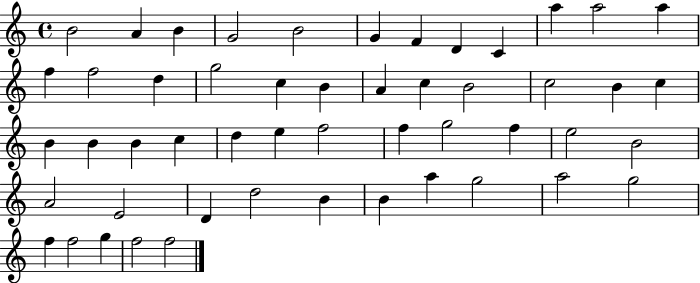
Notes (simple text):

B4/h A4/q B4/q G4/h B4/h G4/q F4/q D4/q C4/q A5/q A5/h A5/q F5/q F5/h D5/q G5/h C5/q B4/q A4/q C5/q B4/h C5/h B4/q C5/q B4/q B4/q B4/q C5/q D5/q E5/q F5/h F5/q G5/h F5/q E5/h B4/h A4/h E4/h D4/q D5/h B4/q B4/q A5/q G5/h A5/h G5/h F5/q F5/h G5/q F5/h F5/h